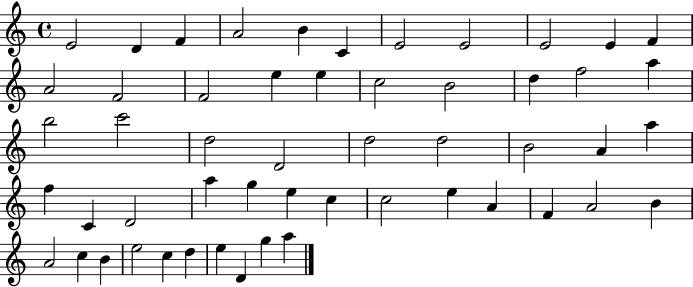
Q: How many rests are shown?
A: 0